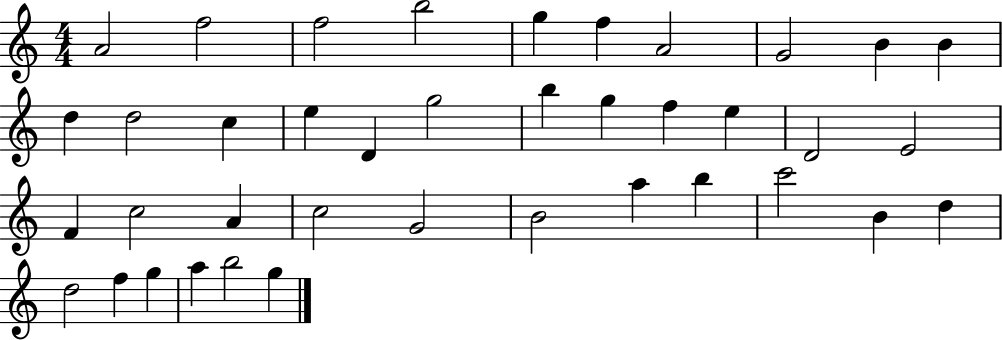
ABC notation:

X:1
T:
M:4/4
L:1/8
K:C
A4 f4 | f4 b4 | g2 f2 A4 | G4 B2 B2 |
d2 d4 c2 | e2 D2 g4 | b2 g2 f2 e2 | D4 E4 |
F2 c4 A2 | c4 G4 | B4 a2 b2 | c'4 B2 d2 |
d4 f2 g2 | a2 b4 g2 |]